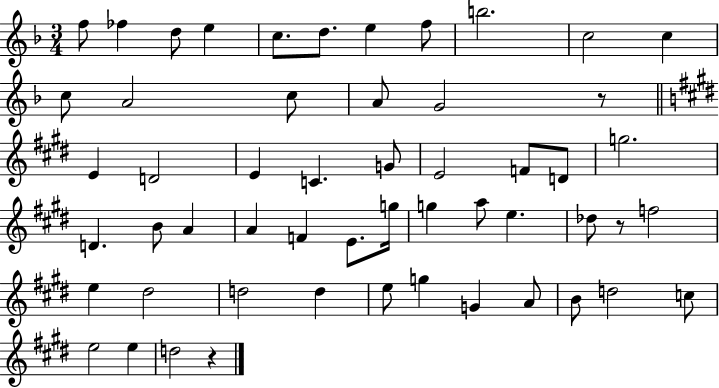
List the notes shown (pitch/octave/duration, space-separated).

F5/e Fb5/q D5/e E5/q C5/e. D5/e. E5/q F5/e B5/h. C5/h C5/q C5/e A4/h C5/e A4/e G4/h R/e E4/q D4/h E4/q C4/q. G4/e E4/h F4/e D4/e G5/h. D4/q. B4/e A4/q A4/q F4/q E4/e. G5/s G5/q A5/e E5/q. Db5/e R/e F5/h E5/q D#5/h D5/h D5/q E5/e G5/q G4/q A4/e B4/e D5/h C5/e E5/h E5/q D5/h R/q